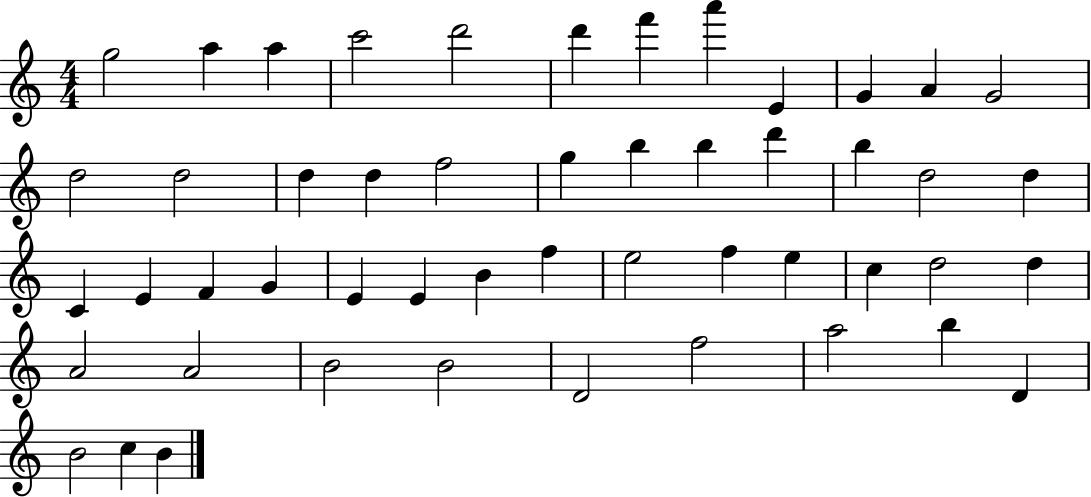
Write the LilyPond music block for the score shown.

{
  \clef treble
  \numericTimeSignature
  \time 4/4
  \key c \major
  g''2 a''4 a''4 | c'''2 d'''2 | d'''4 f'''4 a'''4 e'4 | g'4 a'4 g'2 | \break d''2 d''2 | d''4 d''4 f''2 | g''4 b''4 b''4 d'''4 | b''4 d''2 d''4 | \break c'4 e'4 f'4 g'4 | e'4 e'4 b'4 f''4 | e''2 f''4 e''4 | c''4 d''2 d''4 | \break a'2 a'2 | b'2 b'2 | d'2 f''2 | a''2 b''4 d'4 | \break b'2 c''4 b'4 | \bar "|."
}